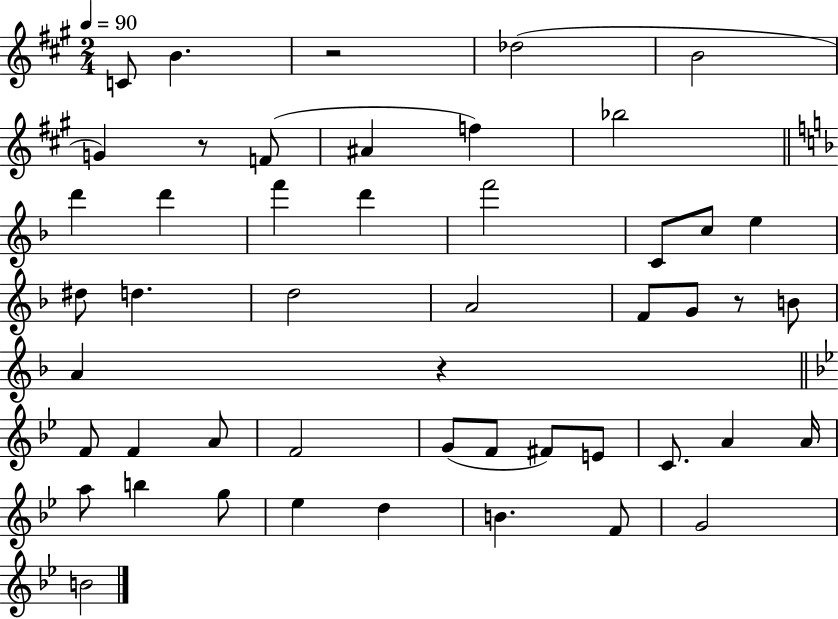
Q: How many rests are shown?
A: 4